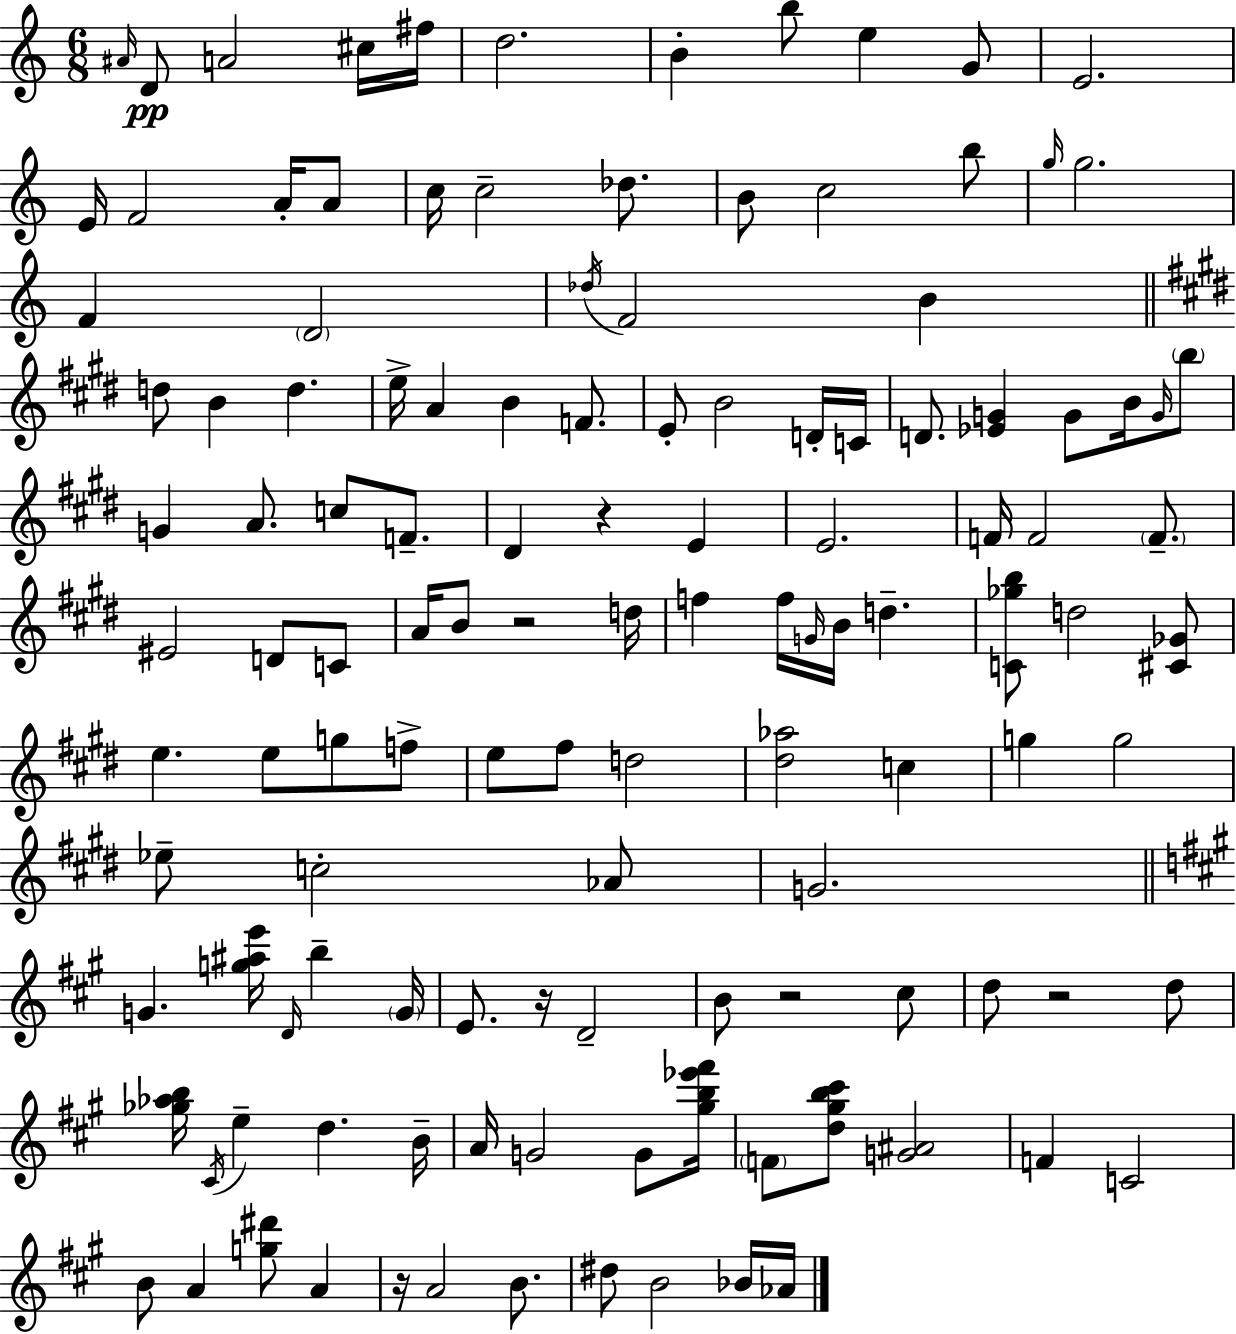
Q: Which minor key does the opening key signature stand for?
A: A minor